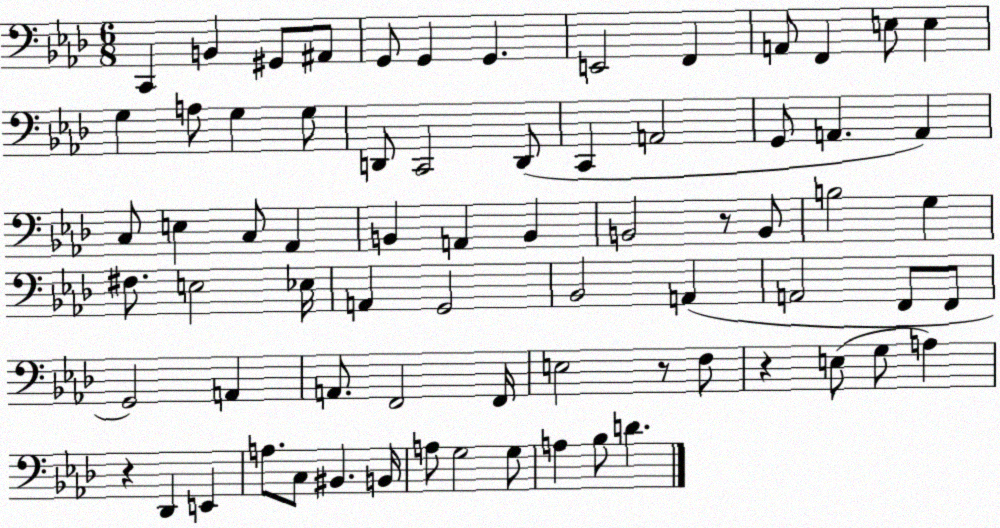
X:1
T:
M:6/8
L:1/8
K:Ab clef=bass
C,,2 =B,,2 ^G,, ^A,, | G,, G,,2 G,,3 | =E,,4 F,,2 | =A,, F,,2 =E, =E,2 |
G,2 =A, G,2 G, | =D,, C,,4 (=D,, | C,,2 =A,,4 | G,, =A,,3 =A,,2) |
C, =E,2 C, A,,2 | =B,,2 =A,,2 =B,,2 | =B,,4 z =B,, | =B,4 G,2 |
^F,3/2 =E,4 _E,/2 | =A,,2 G,,4 | B,,4 (=A,,2 | =A,,4 F,, F,, |
G,,4) =A,,2 | =A,,3/2 F,,4 F,,/2 | =E,4 z F, | z2 (=E, G, =A,2) |
z2 D,,2 =E,,2 | =A,3/2 C, ^B,,3 =B,,/2 | =A, G,4 G, | =A,2 B, =D3 |]